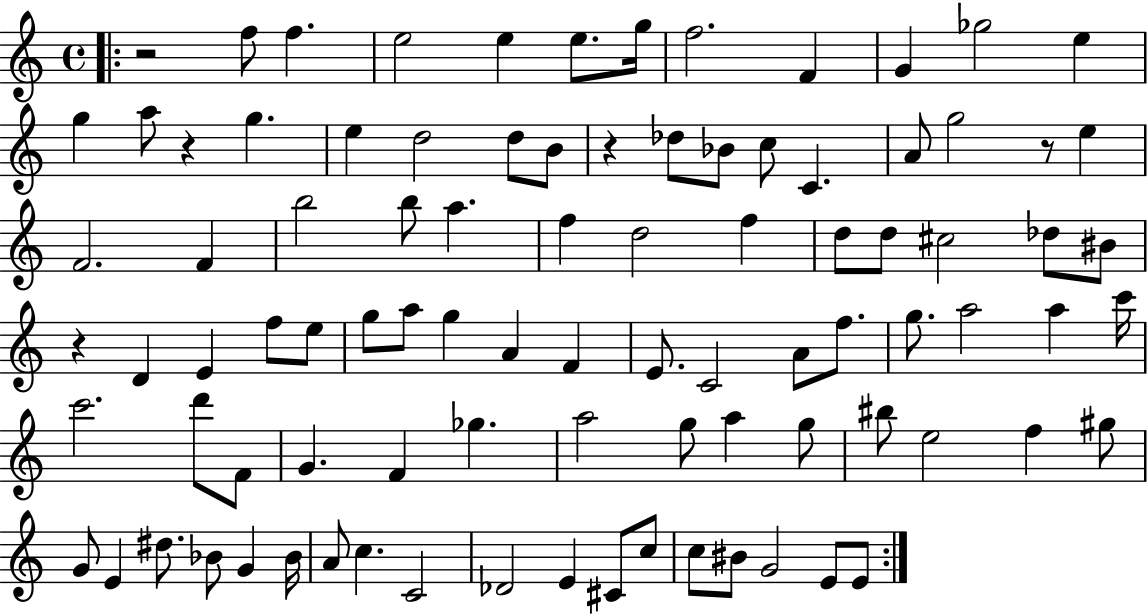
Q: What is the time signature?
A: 4/4